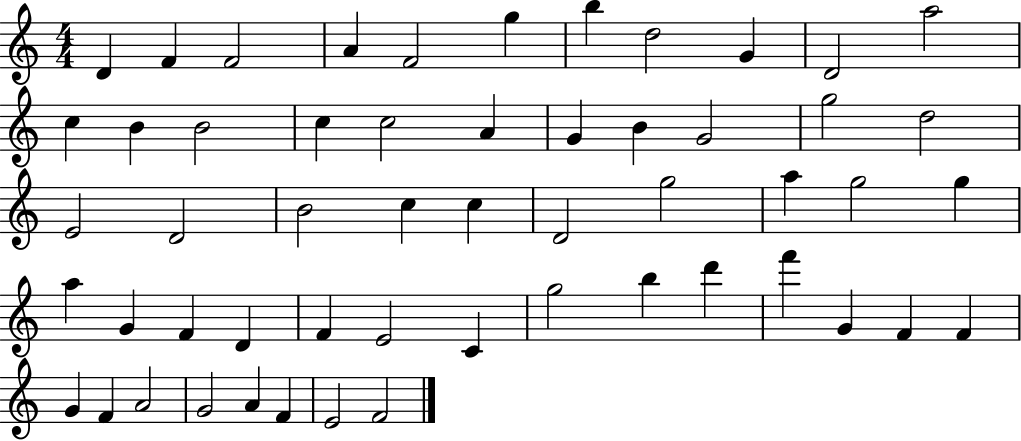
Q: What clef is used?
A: treble